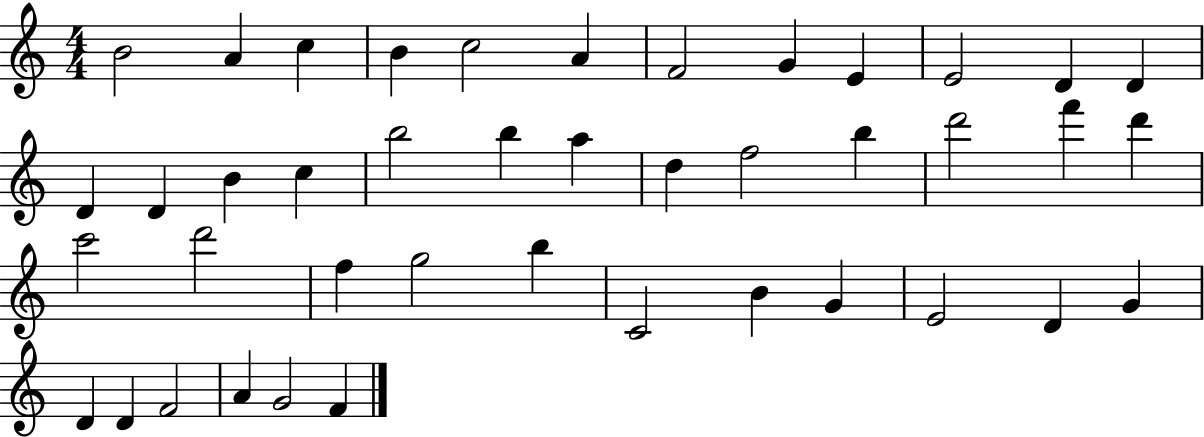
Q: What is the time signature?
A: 4/4